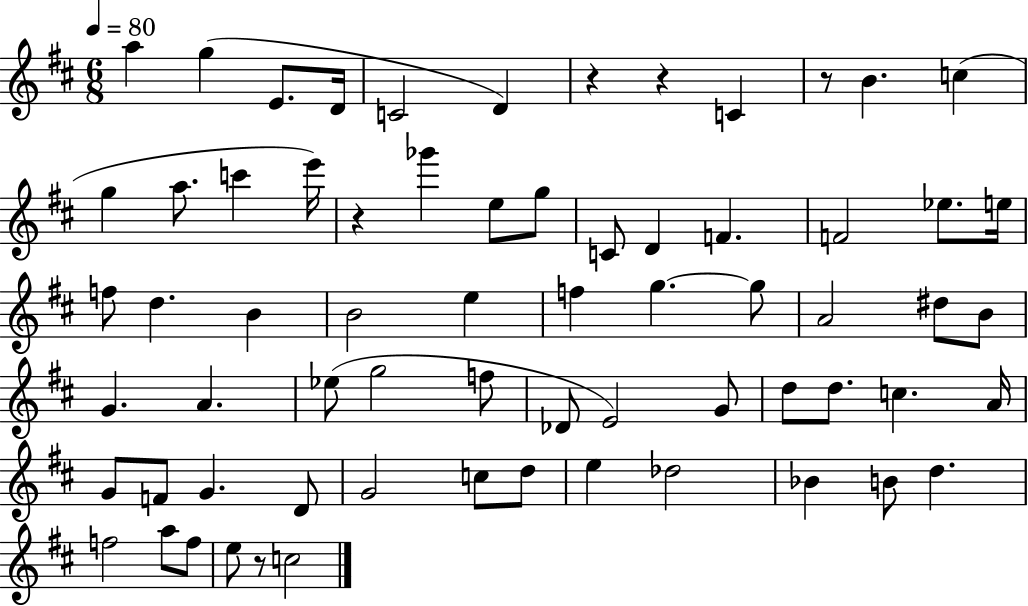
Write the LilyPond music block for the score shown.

{
  \clef treble
  \numericTimeSignature
  \time 6/8
  \key d \major
  \tempo 4 = 80
  a''4 g''4( e'8. d'16 | c'2 d'4) | r4 r4 c'4 | r8 b'4. c''4( | \break g''4 a''8. c'''4 e'''16) | r4 ges'''4 e''8 g''8 | c'8 d'4 f'4. | f'2 ees''8. e''16 | \break f''8 d''4. b'4 | b'2 e''4 | f''4 g''4.~ g''8 | a'2 dis''8 b'8 | \break g'4. a'4. | ees''8( g''2 f''8 | des'8 e'2) g'8 | d''8 d''8. c''4. a'16 | \break g'8 f'8 g'4. d'8 | g'2 c''8 d''8 | e''4 des''2 | bes'4 b'8 d''4. | \break f''2 a''8 f''8 | e''8 r8 c''2 | \bar "|."
}